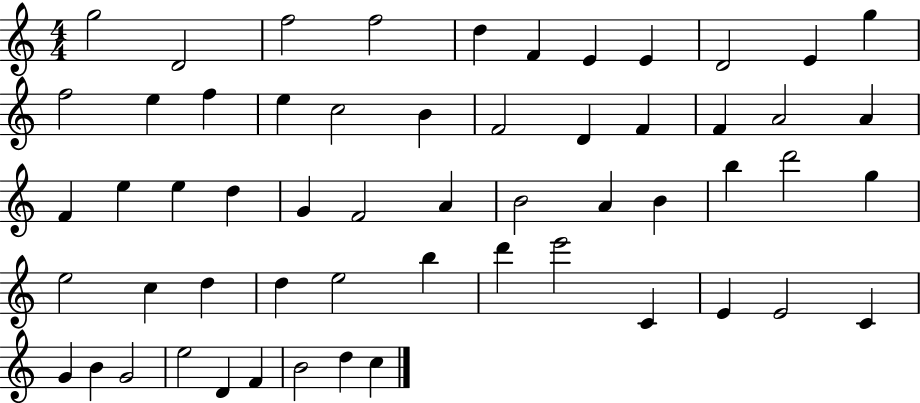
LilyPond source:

{
  \clef treble
  \numericTimeSignature
  \time 4/4
  \key c \major
  g''2 d'2 | f''2 f''2 | d''4 f'4 e'4 e'4 | d'2 e'4 g''4 | \break f''2 e''4 f''4 | e''4 c''2 b'4 | f'2 d'4 f'4 | f'4 a'2 a'4 | \break f'4 e''4 e''4 d''4 | g'4 f'2 a'4 | b'2 a'4 b'4 | b''4 d'''2 g''4 | \break e''2 c''4 d''4 | d''4 e''2 b''4 | d'''4 e'''2 c'4 | e'4 e'2 c'4 | \break g'4 b'4 g'2 | e''2 d'4 f'4 | b'2 d''4 c''4 | \bar "|."
}